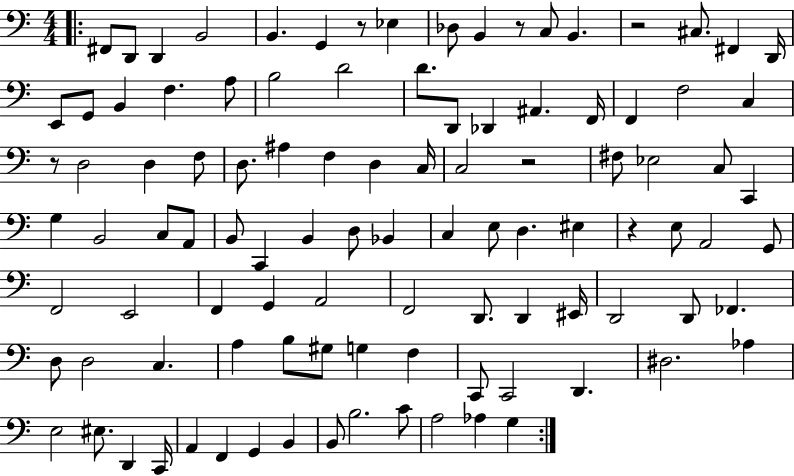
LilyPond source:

{
  \clef bass
  \numericTimeSignature
  \time 4/4
  \key c \major
  \repeat volta 2 { \bar ".|:" fis,8 d,8 d,4 b,2 | b,4. g,4 r8 ees4 | des8 b,4 r8 c8 b,4. | r2 cis8. fis,4 d,16 | \break e,8 g,8 b,4 f4. a8 | b2 d'2 | d'8. d,8 des,4 ais,4. f,16 | f,4 f2 c4 | \break r8 d2 d4 f8 | d8. ais4 f4 d4 c16 | c2 r2 | fis8 ees2 c8 c,4 | \break g4 b,2 c8 a,8 | b,8 c,4 b,4 d8 bes,4 | c4 e8 d4. eis4 | r4 e8 a,2 g,8 | \break f,2 e,2 | f,4 g,4 a,2 | f,2 d,8. d,4 eis,16 | d,2 d,8 fes,4. | \break d8 d2 c4. | a4 b8 gis8 g4 f4 | c,8 c,2 d,4. | dis2. aes4 | \break e2 eis8. d,4 c,16 | a,4 f,4 g,4 b,4 | b,8 b2. c'8 | a2 aes4 g4 | \break }
}